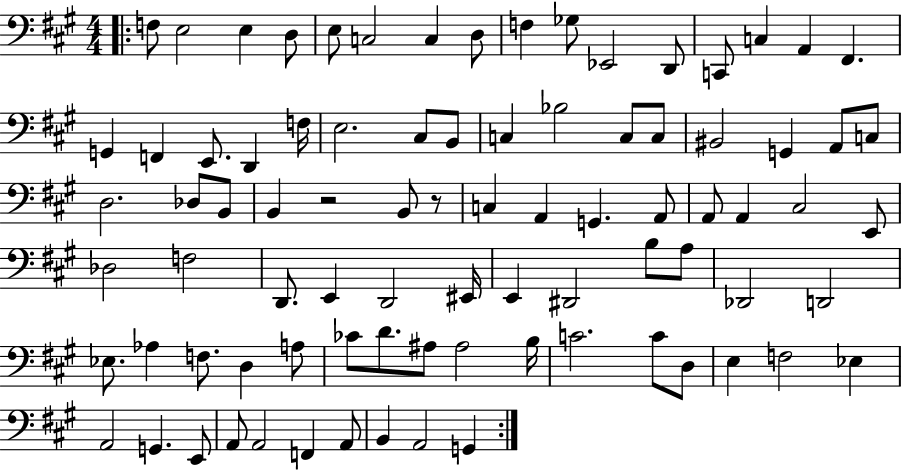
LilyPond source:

{
  \clef bass
  \numericTimeSignature
  \time 4/4
  \key a \major
  \repeat volta 2 { \bar ".|:" f8 e2 e4 d8 | e8 c2 c4 d8 | f4 ges8 ees,2 d,8 | c,8 c4 a,4 fis,4. | \break g,4 f,4 e,8. d,4 f16 | e2. cis8 b,8 | c4 bes2 c8 c8 | bis,2 g,4 a,8 c8 | \break d2. des8 b,8 | b,4 r2 b,8 r8 | c4 a,4 g,4. a,8 | a,8 a,4 cis2 e,8 | \break des2 f2 | d,8. e,4 d,2 eis,16 | e,4 dis,2 b8 a8 | des,2 d,2 | \break ees8. aes4 f8. d4 a8 | ces'8 d'8. ais8 ais2 b16 | c'2. c'8 d8 | e4 f2 ees4 | \break a,2 g,4. e,8 | a,8 a,2 f,4 a,8 | b,4 a,2 g,4 | }
}